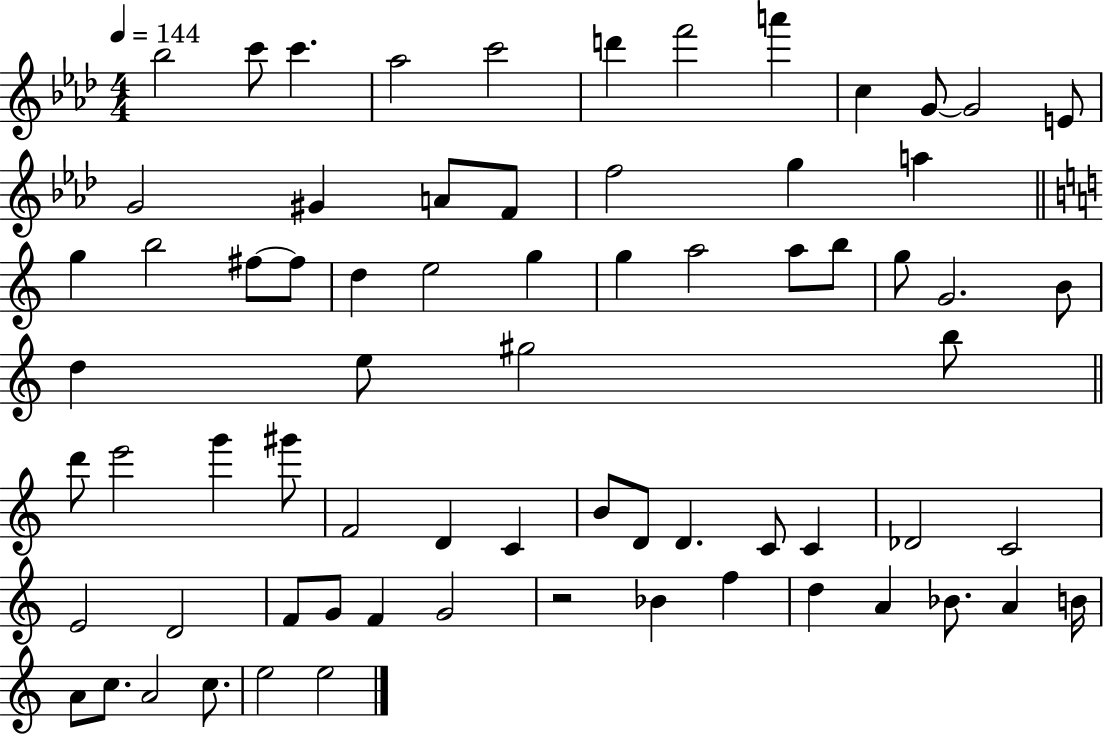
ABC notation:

X:1
T:
M:4/4
L:1/8
Q:1/4=144
K:Ab
b4 c' c'3 | a4 c'4 | =d'2 f'4 =a'2 | c2 G- G4 =E |
G4 ^G2 =A F | f4 g2 =a2 ||
K:Am
g2 b4 ^f- ^f | d2 e4 g2 | g2 a4 a b | g G6 B |
d2 e ^g4 b ||
K:C
d' e'4 g'2 ^g' | F4 D2 C2 | B D D3 C C2 | _D4 C4 |
E4 D4 | F G F2 G4 | z4 _B2 f2 | d2 A2 _B3/2 A2 =B/2 |
A c3/2 A4 c3/2 | e4 e4 |]